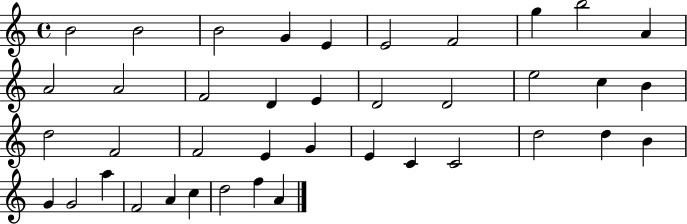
{
  \clef treble
  \time 4/4
  \defaultTimeSignature
  \key c \major
  b'2 b'2 | b'2 g'4 e'4 | e'2 f'2 | g''4 b''2 a'4 | \break a'2 a'2 | f'2 d'4 e'4 | d'2 d'2 | e''2 c''4 b'4 | \break d''2 f'2 | f'2 e'4 g'4 | e'4 c'4 c'2 | d''2 d''4 b'4 | \break g'4 g'2 a''4 | f'2 a'4 c''4 | d''2 f''4 a'4 | \bar "|."
}